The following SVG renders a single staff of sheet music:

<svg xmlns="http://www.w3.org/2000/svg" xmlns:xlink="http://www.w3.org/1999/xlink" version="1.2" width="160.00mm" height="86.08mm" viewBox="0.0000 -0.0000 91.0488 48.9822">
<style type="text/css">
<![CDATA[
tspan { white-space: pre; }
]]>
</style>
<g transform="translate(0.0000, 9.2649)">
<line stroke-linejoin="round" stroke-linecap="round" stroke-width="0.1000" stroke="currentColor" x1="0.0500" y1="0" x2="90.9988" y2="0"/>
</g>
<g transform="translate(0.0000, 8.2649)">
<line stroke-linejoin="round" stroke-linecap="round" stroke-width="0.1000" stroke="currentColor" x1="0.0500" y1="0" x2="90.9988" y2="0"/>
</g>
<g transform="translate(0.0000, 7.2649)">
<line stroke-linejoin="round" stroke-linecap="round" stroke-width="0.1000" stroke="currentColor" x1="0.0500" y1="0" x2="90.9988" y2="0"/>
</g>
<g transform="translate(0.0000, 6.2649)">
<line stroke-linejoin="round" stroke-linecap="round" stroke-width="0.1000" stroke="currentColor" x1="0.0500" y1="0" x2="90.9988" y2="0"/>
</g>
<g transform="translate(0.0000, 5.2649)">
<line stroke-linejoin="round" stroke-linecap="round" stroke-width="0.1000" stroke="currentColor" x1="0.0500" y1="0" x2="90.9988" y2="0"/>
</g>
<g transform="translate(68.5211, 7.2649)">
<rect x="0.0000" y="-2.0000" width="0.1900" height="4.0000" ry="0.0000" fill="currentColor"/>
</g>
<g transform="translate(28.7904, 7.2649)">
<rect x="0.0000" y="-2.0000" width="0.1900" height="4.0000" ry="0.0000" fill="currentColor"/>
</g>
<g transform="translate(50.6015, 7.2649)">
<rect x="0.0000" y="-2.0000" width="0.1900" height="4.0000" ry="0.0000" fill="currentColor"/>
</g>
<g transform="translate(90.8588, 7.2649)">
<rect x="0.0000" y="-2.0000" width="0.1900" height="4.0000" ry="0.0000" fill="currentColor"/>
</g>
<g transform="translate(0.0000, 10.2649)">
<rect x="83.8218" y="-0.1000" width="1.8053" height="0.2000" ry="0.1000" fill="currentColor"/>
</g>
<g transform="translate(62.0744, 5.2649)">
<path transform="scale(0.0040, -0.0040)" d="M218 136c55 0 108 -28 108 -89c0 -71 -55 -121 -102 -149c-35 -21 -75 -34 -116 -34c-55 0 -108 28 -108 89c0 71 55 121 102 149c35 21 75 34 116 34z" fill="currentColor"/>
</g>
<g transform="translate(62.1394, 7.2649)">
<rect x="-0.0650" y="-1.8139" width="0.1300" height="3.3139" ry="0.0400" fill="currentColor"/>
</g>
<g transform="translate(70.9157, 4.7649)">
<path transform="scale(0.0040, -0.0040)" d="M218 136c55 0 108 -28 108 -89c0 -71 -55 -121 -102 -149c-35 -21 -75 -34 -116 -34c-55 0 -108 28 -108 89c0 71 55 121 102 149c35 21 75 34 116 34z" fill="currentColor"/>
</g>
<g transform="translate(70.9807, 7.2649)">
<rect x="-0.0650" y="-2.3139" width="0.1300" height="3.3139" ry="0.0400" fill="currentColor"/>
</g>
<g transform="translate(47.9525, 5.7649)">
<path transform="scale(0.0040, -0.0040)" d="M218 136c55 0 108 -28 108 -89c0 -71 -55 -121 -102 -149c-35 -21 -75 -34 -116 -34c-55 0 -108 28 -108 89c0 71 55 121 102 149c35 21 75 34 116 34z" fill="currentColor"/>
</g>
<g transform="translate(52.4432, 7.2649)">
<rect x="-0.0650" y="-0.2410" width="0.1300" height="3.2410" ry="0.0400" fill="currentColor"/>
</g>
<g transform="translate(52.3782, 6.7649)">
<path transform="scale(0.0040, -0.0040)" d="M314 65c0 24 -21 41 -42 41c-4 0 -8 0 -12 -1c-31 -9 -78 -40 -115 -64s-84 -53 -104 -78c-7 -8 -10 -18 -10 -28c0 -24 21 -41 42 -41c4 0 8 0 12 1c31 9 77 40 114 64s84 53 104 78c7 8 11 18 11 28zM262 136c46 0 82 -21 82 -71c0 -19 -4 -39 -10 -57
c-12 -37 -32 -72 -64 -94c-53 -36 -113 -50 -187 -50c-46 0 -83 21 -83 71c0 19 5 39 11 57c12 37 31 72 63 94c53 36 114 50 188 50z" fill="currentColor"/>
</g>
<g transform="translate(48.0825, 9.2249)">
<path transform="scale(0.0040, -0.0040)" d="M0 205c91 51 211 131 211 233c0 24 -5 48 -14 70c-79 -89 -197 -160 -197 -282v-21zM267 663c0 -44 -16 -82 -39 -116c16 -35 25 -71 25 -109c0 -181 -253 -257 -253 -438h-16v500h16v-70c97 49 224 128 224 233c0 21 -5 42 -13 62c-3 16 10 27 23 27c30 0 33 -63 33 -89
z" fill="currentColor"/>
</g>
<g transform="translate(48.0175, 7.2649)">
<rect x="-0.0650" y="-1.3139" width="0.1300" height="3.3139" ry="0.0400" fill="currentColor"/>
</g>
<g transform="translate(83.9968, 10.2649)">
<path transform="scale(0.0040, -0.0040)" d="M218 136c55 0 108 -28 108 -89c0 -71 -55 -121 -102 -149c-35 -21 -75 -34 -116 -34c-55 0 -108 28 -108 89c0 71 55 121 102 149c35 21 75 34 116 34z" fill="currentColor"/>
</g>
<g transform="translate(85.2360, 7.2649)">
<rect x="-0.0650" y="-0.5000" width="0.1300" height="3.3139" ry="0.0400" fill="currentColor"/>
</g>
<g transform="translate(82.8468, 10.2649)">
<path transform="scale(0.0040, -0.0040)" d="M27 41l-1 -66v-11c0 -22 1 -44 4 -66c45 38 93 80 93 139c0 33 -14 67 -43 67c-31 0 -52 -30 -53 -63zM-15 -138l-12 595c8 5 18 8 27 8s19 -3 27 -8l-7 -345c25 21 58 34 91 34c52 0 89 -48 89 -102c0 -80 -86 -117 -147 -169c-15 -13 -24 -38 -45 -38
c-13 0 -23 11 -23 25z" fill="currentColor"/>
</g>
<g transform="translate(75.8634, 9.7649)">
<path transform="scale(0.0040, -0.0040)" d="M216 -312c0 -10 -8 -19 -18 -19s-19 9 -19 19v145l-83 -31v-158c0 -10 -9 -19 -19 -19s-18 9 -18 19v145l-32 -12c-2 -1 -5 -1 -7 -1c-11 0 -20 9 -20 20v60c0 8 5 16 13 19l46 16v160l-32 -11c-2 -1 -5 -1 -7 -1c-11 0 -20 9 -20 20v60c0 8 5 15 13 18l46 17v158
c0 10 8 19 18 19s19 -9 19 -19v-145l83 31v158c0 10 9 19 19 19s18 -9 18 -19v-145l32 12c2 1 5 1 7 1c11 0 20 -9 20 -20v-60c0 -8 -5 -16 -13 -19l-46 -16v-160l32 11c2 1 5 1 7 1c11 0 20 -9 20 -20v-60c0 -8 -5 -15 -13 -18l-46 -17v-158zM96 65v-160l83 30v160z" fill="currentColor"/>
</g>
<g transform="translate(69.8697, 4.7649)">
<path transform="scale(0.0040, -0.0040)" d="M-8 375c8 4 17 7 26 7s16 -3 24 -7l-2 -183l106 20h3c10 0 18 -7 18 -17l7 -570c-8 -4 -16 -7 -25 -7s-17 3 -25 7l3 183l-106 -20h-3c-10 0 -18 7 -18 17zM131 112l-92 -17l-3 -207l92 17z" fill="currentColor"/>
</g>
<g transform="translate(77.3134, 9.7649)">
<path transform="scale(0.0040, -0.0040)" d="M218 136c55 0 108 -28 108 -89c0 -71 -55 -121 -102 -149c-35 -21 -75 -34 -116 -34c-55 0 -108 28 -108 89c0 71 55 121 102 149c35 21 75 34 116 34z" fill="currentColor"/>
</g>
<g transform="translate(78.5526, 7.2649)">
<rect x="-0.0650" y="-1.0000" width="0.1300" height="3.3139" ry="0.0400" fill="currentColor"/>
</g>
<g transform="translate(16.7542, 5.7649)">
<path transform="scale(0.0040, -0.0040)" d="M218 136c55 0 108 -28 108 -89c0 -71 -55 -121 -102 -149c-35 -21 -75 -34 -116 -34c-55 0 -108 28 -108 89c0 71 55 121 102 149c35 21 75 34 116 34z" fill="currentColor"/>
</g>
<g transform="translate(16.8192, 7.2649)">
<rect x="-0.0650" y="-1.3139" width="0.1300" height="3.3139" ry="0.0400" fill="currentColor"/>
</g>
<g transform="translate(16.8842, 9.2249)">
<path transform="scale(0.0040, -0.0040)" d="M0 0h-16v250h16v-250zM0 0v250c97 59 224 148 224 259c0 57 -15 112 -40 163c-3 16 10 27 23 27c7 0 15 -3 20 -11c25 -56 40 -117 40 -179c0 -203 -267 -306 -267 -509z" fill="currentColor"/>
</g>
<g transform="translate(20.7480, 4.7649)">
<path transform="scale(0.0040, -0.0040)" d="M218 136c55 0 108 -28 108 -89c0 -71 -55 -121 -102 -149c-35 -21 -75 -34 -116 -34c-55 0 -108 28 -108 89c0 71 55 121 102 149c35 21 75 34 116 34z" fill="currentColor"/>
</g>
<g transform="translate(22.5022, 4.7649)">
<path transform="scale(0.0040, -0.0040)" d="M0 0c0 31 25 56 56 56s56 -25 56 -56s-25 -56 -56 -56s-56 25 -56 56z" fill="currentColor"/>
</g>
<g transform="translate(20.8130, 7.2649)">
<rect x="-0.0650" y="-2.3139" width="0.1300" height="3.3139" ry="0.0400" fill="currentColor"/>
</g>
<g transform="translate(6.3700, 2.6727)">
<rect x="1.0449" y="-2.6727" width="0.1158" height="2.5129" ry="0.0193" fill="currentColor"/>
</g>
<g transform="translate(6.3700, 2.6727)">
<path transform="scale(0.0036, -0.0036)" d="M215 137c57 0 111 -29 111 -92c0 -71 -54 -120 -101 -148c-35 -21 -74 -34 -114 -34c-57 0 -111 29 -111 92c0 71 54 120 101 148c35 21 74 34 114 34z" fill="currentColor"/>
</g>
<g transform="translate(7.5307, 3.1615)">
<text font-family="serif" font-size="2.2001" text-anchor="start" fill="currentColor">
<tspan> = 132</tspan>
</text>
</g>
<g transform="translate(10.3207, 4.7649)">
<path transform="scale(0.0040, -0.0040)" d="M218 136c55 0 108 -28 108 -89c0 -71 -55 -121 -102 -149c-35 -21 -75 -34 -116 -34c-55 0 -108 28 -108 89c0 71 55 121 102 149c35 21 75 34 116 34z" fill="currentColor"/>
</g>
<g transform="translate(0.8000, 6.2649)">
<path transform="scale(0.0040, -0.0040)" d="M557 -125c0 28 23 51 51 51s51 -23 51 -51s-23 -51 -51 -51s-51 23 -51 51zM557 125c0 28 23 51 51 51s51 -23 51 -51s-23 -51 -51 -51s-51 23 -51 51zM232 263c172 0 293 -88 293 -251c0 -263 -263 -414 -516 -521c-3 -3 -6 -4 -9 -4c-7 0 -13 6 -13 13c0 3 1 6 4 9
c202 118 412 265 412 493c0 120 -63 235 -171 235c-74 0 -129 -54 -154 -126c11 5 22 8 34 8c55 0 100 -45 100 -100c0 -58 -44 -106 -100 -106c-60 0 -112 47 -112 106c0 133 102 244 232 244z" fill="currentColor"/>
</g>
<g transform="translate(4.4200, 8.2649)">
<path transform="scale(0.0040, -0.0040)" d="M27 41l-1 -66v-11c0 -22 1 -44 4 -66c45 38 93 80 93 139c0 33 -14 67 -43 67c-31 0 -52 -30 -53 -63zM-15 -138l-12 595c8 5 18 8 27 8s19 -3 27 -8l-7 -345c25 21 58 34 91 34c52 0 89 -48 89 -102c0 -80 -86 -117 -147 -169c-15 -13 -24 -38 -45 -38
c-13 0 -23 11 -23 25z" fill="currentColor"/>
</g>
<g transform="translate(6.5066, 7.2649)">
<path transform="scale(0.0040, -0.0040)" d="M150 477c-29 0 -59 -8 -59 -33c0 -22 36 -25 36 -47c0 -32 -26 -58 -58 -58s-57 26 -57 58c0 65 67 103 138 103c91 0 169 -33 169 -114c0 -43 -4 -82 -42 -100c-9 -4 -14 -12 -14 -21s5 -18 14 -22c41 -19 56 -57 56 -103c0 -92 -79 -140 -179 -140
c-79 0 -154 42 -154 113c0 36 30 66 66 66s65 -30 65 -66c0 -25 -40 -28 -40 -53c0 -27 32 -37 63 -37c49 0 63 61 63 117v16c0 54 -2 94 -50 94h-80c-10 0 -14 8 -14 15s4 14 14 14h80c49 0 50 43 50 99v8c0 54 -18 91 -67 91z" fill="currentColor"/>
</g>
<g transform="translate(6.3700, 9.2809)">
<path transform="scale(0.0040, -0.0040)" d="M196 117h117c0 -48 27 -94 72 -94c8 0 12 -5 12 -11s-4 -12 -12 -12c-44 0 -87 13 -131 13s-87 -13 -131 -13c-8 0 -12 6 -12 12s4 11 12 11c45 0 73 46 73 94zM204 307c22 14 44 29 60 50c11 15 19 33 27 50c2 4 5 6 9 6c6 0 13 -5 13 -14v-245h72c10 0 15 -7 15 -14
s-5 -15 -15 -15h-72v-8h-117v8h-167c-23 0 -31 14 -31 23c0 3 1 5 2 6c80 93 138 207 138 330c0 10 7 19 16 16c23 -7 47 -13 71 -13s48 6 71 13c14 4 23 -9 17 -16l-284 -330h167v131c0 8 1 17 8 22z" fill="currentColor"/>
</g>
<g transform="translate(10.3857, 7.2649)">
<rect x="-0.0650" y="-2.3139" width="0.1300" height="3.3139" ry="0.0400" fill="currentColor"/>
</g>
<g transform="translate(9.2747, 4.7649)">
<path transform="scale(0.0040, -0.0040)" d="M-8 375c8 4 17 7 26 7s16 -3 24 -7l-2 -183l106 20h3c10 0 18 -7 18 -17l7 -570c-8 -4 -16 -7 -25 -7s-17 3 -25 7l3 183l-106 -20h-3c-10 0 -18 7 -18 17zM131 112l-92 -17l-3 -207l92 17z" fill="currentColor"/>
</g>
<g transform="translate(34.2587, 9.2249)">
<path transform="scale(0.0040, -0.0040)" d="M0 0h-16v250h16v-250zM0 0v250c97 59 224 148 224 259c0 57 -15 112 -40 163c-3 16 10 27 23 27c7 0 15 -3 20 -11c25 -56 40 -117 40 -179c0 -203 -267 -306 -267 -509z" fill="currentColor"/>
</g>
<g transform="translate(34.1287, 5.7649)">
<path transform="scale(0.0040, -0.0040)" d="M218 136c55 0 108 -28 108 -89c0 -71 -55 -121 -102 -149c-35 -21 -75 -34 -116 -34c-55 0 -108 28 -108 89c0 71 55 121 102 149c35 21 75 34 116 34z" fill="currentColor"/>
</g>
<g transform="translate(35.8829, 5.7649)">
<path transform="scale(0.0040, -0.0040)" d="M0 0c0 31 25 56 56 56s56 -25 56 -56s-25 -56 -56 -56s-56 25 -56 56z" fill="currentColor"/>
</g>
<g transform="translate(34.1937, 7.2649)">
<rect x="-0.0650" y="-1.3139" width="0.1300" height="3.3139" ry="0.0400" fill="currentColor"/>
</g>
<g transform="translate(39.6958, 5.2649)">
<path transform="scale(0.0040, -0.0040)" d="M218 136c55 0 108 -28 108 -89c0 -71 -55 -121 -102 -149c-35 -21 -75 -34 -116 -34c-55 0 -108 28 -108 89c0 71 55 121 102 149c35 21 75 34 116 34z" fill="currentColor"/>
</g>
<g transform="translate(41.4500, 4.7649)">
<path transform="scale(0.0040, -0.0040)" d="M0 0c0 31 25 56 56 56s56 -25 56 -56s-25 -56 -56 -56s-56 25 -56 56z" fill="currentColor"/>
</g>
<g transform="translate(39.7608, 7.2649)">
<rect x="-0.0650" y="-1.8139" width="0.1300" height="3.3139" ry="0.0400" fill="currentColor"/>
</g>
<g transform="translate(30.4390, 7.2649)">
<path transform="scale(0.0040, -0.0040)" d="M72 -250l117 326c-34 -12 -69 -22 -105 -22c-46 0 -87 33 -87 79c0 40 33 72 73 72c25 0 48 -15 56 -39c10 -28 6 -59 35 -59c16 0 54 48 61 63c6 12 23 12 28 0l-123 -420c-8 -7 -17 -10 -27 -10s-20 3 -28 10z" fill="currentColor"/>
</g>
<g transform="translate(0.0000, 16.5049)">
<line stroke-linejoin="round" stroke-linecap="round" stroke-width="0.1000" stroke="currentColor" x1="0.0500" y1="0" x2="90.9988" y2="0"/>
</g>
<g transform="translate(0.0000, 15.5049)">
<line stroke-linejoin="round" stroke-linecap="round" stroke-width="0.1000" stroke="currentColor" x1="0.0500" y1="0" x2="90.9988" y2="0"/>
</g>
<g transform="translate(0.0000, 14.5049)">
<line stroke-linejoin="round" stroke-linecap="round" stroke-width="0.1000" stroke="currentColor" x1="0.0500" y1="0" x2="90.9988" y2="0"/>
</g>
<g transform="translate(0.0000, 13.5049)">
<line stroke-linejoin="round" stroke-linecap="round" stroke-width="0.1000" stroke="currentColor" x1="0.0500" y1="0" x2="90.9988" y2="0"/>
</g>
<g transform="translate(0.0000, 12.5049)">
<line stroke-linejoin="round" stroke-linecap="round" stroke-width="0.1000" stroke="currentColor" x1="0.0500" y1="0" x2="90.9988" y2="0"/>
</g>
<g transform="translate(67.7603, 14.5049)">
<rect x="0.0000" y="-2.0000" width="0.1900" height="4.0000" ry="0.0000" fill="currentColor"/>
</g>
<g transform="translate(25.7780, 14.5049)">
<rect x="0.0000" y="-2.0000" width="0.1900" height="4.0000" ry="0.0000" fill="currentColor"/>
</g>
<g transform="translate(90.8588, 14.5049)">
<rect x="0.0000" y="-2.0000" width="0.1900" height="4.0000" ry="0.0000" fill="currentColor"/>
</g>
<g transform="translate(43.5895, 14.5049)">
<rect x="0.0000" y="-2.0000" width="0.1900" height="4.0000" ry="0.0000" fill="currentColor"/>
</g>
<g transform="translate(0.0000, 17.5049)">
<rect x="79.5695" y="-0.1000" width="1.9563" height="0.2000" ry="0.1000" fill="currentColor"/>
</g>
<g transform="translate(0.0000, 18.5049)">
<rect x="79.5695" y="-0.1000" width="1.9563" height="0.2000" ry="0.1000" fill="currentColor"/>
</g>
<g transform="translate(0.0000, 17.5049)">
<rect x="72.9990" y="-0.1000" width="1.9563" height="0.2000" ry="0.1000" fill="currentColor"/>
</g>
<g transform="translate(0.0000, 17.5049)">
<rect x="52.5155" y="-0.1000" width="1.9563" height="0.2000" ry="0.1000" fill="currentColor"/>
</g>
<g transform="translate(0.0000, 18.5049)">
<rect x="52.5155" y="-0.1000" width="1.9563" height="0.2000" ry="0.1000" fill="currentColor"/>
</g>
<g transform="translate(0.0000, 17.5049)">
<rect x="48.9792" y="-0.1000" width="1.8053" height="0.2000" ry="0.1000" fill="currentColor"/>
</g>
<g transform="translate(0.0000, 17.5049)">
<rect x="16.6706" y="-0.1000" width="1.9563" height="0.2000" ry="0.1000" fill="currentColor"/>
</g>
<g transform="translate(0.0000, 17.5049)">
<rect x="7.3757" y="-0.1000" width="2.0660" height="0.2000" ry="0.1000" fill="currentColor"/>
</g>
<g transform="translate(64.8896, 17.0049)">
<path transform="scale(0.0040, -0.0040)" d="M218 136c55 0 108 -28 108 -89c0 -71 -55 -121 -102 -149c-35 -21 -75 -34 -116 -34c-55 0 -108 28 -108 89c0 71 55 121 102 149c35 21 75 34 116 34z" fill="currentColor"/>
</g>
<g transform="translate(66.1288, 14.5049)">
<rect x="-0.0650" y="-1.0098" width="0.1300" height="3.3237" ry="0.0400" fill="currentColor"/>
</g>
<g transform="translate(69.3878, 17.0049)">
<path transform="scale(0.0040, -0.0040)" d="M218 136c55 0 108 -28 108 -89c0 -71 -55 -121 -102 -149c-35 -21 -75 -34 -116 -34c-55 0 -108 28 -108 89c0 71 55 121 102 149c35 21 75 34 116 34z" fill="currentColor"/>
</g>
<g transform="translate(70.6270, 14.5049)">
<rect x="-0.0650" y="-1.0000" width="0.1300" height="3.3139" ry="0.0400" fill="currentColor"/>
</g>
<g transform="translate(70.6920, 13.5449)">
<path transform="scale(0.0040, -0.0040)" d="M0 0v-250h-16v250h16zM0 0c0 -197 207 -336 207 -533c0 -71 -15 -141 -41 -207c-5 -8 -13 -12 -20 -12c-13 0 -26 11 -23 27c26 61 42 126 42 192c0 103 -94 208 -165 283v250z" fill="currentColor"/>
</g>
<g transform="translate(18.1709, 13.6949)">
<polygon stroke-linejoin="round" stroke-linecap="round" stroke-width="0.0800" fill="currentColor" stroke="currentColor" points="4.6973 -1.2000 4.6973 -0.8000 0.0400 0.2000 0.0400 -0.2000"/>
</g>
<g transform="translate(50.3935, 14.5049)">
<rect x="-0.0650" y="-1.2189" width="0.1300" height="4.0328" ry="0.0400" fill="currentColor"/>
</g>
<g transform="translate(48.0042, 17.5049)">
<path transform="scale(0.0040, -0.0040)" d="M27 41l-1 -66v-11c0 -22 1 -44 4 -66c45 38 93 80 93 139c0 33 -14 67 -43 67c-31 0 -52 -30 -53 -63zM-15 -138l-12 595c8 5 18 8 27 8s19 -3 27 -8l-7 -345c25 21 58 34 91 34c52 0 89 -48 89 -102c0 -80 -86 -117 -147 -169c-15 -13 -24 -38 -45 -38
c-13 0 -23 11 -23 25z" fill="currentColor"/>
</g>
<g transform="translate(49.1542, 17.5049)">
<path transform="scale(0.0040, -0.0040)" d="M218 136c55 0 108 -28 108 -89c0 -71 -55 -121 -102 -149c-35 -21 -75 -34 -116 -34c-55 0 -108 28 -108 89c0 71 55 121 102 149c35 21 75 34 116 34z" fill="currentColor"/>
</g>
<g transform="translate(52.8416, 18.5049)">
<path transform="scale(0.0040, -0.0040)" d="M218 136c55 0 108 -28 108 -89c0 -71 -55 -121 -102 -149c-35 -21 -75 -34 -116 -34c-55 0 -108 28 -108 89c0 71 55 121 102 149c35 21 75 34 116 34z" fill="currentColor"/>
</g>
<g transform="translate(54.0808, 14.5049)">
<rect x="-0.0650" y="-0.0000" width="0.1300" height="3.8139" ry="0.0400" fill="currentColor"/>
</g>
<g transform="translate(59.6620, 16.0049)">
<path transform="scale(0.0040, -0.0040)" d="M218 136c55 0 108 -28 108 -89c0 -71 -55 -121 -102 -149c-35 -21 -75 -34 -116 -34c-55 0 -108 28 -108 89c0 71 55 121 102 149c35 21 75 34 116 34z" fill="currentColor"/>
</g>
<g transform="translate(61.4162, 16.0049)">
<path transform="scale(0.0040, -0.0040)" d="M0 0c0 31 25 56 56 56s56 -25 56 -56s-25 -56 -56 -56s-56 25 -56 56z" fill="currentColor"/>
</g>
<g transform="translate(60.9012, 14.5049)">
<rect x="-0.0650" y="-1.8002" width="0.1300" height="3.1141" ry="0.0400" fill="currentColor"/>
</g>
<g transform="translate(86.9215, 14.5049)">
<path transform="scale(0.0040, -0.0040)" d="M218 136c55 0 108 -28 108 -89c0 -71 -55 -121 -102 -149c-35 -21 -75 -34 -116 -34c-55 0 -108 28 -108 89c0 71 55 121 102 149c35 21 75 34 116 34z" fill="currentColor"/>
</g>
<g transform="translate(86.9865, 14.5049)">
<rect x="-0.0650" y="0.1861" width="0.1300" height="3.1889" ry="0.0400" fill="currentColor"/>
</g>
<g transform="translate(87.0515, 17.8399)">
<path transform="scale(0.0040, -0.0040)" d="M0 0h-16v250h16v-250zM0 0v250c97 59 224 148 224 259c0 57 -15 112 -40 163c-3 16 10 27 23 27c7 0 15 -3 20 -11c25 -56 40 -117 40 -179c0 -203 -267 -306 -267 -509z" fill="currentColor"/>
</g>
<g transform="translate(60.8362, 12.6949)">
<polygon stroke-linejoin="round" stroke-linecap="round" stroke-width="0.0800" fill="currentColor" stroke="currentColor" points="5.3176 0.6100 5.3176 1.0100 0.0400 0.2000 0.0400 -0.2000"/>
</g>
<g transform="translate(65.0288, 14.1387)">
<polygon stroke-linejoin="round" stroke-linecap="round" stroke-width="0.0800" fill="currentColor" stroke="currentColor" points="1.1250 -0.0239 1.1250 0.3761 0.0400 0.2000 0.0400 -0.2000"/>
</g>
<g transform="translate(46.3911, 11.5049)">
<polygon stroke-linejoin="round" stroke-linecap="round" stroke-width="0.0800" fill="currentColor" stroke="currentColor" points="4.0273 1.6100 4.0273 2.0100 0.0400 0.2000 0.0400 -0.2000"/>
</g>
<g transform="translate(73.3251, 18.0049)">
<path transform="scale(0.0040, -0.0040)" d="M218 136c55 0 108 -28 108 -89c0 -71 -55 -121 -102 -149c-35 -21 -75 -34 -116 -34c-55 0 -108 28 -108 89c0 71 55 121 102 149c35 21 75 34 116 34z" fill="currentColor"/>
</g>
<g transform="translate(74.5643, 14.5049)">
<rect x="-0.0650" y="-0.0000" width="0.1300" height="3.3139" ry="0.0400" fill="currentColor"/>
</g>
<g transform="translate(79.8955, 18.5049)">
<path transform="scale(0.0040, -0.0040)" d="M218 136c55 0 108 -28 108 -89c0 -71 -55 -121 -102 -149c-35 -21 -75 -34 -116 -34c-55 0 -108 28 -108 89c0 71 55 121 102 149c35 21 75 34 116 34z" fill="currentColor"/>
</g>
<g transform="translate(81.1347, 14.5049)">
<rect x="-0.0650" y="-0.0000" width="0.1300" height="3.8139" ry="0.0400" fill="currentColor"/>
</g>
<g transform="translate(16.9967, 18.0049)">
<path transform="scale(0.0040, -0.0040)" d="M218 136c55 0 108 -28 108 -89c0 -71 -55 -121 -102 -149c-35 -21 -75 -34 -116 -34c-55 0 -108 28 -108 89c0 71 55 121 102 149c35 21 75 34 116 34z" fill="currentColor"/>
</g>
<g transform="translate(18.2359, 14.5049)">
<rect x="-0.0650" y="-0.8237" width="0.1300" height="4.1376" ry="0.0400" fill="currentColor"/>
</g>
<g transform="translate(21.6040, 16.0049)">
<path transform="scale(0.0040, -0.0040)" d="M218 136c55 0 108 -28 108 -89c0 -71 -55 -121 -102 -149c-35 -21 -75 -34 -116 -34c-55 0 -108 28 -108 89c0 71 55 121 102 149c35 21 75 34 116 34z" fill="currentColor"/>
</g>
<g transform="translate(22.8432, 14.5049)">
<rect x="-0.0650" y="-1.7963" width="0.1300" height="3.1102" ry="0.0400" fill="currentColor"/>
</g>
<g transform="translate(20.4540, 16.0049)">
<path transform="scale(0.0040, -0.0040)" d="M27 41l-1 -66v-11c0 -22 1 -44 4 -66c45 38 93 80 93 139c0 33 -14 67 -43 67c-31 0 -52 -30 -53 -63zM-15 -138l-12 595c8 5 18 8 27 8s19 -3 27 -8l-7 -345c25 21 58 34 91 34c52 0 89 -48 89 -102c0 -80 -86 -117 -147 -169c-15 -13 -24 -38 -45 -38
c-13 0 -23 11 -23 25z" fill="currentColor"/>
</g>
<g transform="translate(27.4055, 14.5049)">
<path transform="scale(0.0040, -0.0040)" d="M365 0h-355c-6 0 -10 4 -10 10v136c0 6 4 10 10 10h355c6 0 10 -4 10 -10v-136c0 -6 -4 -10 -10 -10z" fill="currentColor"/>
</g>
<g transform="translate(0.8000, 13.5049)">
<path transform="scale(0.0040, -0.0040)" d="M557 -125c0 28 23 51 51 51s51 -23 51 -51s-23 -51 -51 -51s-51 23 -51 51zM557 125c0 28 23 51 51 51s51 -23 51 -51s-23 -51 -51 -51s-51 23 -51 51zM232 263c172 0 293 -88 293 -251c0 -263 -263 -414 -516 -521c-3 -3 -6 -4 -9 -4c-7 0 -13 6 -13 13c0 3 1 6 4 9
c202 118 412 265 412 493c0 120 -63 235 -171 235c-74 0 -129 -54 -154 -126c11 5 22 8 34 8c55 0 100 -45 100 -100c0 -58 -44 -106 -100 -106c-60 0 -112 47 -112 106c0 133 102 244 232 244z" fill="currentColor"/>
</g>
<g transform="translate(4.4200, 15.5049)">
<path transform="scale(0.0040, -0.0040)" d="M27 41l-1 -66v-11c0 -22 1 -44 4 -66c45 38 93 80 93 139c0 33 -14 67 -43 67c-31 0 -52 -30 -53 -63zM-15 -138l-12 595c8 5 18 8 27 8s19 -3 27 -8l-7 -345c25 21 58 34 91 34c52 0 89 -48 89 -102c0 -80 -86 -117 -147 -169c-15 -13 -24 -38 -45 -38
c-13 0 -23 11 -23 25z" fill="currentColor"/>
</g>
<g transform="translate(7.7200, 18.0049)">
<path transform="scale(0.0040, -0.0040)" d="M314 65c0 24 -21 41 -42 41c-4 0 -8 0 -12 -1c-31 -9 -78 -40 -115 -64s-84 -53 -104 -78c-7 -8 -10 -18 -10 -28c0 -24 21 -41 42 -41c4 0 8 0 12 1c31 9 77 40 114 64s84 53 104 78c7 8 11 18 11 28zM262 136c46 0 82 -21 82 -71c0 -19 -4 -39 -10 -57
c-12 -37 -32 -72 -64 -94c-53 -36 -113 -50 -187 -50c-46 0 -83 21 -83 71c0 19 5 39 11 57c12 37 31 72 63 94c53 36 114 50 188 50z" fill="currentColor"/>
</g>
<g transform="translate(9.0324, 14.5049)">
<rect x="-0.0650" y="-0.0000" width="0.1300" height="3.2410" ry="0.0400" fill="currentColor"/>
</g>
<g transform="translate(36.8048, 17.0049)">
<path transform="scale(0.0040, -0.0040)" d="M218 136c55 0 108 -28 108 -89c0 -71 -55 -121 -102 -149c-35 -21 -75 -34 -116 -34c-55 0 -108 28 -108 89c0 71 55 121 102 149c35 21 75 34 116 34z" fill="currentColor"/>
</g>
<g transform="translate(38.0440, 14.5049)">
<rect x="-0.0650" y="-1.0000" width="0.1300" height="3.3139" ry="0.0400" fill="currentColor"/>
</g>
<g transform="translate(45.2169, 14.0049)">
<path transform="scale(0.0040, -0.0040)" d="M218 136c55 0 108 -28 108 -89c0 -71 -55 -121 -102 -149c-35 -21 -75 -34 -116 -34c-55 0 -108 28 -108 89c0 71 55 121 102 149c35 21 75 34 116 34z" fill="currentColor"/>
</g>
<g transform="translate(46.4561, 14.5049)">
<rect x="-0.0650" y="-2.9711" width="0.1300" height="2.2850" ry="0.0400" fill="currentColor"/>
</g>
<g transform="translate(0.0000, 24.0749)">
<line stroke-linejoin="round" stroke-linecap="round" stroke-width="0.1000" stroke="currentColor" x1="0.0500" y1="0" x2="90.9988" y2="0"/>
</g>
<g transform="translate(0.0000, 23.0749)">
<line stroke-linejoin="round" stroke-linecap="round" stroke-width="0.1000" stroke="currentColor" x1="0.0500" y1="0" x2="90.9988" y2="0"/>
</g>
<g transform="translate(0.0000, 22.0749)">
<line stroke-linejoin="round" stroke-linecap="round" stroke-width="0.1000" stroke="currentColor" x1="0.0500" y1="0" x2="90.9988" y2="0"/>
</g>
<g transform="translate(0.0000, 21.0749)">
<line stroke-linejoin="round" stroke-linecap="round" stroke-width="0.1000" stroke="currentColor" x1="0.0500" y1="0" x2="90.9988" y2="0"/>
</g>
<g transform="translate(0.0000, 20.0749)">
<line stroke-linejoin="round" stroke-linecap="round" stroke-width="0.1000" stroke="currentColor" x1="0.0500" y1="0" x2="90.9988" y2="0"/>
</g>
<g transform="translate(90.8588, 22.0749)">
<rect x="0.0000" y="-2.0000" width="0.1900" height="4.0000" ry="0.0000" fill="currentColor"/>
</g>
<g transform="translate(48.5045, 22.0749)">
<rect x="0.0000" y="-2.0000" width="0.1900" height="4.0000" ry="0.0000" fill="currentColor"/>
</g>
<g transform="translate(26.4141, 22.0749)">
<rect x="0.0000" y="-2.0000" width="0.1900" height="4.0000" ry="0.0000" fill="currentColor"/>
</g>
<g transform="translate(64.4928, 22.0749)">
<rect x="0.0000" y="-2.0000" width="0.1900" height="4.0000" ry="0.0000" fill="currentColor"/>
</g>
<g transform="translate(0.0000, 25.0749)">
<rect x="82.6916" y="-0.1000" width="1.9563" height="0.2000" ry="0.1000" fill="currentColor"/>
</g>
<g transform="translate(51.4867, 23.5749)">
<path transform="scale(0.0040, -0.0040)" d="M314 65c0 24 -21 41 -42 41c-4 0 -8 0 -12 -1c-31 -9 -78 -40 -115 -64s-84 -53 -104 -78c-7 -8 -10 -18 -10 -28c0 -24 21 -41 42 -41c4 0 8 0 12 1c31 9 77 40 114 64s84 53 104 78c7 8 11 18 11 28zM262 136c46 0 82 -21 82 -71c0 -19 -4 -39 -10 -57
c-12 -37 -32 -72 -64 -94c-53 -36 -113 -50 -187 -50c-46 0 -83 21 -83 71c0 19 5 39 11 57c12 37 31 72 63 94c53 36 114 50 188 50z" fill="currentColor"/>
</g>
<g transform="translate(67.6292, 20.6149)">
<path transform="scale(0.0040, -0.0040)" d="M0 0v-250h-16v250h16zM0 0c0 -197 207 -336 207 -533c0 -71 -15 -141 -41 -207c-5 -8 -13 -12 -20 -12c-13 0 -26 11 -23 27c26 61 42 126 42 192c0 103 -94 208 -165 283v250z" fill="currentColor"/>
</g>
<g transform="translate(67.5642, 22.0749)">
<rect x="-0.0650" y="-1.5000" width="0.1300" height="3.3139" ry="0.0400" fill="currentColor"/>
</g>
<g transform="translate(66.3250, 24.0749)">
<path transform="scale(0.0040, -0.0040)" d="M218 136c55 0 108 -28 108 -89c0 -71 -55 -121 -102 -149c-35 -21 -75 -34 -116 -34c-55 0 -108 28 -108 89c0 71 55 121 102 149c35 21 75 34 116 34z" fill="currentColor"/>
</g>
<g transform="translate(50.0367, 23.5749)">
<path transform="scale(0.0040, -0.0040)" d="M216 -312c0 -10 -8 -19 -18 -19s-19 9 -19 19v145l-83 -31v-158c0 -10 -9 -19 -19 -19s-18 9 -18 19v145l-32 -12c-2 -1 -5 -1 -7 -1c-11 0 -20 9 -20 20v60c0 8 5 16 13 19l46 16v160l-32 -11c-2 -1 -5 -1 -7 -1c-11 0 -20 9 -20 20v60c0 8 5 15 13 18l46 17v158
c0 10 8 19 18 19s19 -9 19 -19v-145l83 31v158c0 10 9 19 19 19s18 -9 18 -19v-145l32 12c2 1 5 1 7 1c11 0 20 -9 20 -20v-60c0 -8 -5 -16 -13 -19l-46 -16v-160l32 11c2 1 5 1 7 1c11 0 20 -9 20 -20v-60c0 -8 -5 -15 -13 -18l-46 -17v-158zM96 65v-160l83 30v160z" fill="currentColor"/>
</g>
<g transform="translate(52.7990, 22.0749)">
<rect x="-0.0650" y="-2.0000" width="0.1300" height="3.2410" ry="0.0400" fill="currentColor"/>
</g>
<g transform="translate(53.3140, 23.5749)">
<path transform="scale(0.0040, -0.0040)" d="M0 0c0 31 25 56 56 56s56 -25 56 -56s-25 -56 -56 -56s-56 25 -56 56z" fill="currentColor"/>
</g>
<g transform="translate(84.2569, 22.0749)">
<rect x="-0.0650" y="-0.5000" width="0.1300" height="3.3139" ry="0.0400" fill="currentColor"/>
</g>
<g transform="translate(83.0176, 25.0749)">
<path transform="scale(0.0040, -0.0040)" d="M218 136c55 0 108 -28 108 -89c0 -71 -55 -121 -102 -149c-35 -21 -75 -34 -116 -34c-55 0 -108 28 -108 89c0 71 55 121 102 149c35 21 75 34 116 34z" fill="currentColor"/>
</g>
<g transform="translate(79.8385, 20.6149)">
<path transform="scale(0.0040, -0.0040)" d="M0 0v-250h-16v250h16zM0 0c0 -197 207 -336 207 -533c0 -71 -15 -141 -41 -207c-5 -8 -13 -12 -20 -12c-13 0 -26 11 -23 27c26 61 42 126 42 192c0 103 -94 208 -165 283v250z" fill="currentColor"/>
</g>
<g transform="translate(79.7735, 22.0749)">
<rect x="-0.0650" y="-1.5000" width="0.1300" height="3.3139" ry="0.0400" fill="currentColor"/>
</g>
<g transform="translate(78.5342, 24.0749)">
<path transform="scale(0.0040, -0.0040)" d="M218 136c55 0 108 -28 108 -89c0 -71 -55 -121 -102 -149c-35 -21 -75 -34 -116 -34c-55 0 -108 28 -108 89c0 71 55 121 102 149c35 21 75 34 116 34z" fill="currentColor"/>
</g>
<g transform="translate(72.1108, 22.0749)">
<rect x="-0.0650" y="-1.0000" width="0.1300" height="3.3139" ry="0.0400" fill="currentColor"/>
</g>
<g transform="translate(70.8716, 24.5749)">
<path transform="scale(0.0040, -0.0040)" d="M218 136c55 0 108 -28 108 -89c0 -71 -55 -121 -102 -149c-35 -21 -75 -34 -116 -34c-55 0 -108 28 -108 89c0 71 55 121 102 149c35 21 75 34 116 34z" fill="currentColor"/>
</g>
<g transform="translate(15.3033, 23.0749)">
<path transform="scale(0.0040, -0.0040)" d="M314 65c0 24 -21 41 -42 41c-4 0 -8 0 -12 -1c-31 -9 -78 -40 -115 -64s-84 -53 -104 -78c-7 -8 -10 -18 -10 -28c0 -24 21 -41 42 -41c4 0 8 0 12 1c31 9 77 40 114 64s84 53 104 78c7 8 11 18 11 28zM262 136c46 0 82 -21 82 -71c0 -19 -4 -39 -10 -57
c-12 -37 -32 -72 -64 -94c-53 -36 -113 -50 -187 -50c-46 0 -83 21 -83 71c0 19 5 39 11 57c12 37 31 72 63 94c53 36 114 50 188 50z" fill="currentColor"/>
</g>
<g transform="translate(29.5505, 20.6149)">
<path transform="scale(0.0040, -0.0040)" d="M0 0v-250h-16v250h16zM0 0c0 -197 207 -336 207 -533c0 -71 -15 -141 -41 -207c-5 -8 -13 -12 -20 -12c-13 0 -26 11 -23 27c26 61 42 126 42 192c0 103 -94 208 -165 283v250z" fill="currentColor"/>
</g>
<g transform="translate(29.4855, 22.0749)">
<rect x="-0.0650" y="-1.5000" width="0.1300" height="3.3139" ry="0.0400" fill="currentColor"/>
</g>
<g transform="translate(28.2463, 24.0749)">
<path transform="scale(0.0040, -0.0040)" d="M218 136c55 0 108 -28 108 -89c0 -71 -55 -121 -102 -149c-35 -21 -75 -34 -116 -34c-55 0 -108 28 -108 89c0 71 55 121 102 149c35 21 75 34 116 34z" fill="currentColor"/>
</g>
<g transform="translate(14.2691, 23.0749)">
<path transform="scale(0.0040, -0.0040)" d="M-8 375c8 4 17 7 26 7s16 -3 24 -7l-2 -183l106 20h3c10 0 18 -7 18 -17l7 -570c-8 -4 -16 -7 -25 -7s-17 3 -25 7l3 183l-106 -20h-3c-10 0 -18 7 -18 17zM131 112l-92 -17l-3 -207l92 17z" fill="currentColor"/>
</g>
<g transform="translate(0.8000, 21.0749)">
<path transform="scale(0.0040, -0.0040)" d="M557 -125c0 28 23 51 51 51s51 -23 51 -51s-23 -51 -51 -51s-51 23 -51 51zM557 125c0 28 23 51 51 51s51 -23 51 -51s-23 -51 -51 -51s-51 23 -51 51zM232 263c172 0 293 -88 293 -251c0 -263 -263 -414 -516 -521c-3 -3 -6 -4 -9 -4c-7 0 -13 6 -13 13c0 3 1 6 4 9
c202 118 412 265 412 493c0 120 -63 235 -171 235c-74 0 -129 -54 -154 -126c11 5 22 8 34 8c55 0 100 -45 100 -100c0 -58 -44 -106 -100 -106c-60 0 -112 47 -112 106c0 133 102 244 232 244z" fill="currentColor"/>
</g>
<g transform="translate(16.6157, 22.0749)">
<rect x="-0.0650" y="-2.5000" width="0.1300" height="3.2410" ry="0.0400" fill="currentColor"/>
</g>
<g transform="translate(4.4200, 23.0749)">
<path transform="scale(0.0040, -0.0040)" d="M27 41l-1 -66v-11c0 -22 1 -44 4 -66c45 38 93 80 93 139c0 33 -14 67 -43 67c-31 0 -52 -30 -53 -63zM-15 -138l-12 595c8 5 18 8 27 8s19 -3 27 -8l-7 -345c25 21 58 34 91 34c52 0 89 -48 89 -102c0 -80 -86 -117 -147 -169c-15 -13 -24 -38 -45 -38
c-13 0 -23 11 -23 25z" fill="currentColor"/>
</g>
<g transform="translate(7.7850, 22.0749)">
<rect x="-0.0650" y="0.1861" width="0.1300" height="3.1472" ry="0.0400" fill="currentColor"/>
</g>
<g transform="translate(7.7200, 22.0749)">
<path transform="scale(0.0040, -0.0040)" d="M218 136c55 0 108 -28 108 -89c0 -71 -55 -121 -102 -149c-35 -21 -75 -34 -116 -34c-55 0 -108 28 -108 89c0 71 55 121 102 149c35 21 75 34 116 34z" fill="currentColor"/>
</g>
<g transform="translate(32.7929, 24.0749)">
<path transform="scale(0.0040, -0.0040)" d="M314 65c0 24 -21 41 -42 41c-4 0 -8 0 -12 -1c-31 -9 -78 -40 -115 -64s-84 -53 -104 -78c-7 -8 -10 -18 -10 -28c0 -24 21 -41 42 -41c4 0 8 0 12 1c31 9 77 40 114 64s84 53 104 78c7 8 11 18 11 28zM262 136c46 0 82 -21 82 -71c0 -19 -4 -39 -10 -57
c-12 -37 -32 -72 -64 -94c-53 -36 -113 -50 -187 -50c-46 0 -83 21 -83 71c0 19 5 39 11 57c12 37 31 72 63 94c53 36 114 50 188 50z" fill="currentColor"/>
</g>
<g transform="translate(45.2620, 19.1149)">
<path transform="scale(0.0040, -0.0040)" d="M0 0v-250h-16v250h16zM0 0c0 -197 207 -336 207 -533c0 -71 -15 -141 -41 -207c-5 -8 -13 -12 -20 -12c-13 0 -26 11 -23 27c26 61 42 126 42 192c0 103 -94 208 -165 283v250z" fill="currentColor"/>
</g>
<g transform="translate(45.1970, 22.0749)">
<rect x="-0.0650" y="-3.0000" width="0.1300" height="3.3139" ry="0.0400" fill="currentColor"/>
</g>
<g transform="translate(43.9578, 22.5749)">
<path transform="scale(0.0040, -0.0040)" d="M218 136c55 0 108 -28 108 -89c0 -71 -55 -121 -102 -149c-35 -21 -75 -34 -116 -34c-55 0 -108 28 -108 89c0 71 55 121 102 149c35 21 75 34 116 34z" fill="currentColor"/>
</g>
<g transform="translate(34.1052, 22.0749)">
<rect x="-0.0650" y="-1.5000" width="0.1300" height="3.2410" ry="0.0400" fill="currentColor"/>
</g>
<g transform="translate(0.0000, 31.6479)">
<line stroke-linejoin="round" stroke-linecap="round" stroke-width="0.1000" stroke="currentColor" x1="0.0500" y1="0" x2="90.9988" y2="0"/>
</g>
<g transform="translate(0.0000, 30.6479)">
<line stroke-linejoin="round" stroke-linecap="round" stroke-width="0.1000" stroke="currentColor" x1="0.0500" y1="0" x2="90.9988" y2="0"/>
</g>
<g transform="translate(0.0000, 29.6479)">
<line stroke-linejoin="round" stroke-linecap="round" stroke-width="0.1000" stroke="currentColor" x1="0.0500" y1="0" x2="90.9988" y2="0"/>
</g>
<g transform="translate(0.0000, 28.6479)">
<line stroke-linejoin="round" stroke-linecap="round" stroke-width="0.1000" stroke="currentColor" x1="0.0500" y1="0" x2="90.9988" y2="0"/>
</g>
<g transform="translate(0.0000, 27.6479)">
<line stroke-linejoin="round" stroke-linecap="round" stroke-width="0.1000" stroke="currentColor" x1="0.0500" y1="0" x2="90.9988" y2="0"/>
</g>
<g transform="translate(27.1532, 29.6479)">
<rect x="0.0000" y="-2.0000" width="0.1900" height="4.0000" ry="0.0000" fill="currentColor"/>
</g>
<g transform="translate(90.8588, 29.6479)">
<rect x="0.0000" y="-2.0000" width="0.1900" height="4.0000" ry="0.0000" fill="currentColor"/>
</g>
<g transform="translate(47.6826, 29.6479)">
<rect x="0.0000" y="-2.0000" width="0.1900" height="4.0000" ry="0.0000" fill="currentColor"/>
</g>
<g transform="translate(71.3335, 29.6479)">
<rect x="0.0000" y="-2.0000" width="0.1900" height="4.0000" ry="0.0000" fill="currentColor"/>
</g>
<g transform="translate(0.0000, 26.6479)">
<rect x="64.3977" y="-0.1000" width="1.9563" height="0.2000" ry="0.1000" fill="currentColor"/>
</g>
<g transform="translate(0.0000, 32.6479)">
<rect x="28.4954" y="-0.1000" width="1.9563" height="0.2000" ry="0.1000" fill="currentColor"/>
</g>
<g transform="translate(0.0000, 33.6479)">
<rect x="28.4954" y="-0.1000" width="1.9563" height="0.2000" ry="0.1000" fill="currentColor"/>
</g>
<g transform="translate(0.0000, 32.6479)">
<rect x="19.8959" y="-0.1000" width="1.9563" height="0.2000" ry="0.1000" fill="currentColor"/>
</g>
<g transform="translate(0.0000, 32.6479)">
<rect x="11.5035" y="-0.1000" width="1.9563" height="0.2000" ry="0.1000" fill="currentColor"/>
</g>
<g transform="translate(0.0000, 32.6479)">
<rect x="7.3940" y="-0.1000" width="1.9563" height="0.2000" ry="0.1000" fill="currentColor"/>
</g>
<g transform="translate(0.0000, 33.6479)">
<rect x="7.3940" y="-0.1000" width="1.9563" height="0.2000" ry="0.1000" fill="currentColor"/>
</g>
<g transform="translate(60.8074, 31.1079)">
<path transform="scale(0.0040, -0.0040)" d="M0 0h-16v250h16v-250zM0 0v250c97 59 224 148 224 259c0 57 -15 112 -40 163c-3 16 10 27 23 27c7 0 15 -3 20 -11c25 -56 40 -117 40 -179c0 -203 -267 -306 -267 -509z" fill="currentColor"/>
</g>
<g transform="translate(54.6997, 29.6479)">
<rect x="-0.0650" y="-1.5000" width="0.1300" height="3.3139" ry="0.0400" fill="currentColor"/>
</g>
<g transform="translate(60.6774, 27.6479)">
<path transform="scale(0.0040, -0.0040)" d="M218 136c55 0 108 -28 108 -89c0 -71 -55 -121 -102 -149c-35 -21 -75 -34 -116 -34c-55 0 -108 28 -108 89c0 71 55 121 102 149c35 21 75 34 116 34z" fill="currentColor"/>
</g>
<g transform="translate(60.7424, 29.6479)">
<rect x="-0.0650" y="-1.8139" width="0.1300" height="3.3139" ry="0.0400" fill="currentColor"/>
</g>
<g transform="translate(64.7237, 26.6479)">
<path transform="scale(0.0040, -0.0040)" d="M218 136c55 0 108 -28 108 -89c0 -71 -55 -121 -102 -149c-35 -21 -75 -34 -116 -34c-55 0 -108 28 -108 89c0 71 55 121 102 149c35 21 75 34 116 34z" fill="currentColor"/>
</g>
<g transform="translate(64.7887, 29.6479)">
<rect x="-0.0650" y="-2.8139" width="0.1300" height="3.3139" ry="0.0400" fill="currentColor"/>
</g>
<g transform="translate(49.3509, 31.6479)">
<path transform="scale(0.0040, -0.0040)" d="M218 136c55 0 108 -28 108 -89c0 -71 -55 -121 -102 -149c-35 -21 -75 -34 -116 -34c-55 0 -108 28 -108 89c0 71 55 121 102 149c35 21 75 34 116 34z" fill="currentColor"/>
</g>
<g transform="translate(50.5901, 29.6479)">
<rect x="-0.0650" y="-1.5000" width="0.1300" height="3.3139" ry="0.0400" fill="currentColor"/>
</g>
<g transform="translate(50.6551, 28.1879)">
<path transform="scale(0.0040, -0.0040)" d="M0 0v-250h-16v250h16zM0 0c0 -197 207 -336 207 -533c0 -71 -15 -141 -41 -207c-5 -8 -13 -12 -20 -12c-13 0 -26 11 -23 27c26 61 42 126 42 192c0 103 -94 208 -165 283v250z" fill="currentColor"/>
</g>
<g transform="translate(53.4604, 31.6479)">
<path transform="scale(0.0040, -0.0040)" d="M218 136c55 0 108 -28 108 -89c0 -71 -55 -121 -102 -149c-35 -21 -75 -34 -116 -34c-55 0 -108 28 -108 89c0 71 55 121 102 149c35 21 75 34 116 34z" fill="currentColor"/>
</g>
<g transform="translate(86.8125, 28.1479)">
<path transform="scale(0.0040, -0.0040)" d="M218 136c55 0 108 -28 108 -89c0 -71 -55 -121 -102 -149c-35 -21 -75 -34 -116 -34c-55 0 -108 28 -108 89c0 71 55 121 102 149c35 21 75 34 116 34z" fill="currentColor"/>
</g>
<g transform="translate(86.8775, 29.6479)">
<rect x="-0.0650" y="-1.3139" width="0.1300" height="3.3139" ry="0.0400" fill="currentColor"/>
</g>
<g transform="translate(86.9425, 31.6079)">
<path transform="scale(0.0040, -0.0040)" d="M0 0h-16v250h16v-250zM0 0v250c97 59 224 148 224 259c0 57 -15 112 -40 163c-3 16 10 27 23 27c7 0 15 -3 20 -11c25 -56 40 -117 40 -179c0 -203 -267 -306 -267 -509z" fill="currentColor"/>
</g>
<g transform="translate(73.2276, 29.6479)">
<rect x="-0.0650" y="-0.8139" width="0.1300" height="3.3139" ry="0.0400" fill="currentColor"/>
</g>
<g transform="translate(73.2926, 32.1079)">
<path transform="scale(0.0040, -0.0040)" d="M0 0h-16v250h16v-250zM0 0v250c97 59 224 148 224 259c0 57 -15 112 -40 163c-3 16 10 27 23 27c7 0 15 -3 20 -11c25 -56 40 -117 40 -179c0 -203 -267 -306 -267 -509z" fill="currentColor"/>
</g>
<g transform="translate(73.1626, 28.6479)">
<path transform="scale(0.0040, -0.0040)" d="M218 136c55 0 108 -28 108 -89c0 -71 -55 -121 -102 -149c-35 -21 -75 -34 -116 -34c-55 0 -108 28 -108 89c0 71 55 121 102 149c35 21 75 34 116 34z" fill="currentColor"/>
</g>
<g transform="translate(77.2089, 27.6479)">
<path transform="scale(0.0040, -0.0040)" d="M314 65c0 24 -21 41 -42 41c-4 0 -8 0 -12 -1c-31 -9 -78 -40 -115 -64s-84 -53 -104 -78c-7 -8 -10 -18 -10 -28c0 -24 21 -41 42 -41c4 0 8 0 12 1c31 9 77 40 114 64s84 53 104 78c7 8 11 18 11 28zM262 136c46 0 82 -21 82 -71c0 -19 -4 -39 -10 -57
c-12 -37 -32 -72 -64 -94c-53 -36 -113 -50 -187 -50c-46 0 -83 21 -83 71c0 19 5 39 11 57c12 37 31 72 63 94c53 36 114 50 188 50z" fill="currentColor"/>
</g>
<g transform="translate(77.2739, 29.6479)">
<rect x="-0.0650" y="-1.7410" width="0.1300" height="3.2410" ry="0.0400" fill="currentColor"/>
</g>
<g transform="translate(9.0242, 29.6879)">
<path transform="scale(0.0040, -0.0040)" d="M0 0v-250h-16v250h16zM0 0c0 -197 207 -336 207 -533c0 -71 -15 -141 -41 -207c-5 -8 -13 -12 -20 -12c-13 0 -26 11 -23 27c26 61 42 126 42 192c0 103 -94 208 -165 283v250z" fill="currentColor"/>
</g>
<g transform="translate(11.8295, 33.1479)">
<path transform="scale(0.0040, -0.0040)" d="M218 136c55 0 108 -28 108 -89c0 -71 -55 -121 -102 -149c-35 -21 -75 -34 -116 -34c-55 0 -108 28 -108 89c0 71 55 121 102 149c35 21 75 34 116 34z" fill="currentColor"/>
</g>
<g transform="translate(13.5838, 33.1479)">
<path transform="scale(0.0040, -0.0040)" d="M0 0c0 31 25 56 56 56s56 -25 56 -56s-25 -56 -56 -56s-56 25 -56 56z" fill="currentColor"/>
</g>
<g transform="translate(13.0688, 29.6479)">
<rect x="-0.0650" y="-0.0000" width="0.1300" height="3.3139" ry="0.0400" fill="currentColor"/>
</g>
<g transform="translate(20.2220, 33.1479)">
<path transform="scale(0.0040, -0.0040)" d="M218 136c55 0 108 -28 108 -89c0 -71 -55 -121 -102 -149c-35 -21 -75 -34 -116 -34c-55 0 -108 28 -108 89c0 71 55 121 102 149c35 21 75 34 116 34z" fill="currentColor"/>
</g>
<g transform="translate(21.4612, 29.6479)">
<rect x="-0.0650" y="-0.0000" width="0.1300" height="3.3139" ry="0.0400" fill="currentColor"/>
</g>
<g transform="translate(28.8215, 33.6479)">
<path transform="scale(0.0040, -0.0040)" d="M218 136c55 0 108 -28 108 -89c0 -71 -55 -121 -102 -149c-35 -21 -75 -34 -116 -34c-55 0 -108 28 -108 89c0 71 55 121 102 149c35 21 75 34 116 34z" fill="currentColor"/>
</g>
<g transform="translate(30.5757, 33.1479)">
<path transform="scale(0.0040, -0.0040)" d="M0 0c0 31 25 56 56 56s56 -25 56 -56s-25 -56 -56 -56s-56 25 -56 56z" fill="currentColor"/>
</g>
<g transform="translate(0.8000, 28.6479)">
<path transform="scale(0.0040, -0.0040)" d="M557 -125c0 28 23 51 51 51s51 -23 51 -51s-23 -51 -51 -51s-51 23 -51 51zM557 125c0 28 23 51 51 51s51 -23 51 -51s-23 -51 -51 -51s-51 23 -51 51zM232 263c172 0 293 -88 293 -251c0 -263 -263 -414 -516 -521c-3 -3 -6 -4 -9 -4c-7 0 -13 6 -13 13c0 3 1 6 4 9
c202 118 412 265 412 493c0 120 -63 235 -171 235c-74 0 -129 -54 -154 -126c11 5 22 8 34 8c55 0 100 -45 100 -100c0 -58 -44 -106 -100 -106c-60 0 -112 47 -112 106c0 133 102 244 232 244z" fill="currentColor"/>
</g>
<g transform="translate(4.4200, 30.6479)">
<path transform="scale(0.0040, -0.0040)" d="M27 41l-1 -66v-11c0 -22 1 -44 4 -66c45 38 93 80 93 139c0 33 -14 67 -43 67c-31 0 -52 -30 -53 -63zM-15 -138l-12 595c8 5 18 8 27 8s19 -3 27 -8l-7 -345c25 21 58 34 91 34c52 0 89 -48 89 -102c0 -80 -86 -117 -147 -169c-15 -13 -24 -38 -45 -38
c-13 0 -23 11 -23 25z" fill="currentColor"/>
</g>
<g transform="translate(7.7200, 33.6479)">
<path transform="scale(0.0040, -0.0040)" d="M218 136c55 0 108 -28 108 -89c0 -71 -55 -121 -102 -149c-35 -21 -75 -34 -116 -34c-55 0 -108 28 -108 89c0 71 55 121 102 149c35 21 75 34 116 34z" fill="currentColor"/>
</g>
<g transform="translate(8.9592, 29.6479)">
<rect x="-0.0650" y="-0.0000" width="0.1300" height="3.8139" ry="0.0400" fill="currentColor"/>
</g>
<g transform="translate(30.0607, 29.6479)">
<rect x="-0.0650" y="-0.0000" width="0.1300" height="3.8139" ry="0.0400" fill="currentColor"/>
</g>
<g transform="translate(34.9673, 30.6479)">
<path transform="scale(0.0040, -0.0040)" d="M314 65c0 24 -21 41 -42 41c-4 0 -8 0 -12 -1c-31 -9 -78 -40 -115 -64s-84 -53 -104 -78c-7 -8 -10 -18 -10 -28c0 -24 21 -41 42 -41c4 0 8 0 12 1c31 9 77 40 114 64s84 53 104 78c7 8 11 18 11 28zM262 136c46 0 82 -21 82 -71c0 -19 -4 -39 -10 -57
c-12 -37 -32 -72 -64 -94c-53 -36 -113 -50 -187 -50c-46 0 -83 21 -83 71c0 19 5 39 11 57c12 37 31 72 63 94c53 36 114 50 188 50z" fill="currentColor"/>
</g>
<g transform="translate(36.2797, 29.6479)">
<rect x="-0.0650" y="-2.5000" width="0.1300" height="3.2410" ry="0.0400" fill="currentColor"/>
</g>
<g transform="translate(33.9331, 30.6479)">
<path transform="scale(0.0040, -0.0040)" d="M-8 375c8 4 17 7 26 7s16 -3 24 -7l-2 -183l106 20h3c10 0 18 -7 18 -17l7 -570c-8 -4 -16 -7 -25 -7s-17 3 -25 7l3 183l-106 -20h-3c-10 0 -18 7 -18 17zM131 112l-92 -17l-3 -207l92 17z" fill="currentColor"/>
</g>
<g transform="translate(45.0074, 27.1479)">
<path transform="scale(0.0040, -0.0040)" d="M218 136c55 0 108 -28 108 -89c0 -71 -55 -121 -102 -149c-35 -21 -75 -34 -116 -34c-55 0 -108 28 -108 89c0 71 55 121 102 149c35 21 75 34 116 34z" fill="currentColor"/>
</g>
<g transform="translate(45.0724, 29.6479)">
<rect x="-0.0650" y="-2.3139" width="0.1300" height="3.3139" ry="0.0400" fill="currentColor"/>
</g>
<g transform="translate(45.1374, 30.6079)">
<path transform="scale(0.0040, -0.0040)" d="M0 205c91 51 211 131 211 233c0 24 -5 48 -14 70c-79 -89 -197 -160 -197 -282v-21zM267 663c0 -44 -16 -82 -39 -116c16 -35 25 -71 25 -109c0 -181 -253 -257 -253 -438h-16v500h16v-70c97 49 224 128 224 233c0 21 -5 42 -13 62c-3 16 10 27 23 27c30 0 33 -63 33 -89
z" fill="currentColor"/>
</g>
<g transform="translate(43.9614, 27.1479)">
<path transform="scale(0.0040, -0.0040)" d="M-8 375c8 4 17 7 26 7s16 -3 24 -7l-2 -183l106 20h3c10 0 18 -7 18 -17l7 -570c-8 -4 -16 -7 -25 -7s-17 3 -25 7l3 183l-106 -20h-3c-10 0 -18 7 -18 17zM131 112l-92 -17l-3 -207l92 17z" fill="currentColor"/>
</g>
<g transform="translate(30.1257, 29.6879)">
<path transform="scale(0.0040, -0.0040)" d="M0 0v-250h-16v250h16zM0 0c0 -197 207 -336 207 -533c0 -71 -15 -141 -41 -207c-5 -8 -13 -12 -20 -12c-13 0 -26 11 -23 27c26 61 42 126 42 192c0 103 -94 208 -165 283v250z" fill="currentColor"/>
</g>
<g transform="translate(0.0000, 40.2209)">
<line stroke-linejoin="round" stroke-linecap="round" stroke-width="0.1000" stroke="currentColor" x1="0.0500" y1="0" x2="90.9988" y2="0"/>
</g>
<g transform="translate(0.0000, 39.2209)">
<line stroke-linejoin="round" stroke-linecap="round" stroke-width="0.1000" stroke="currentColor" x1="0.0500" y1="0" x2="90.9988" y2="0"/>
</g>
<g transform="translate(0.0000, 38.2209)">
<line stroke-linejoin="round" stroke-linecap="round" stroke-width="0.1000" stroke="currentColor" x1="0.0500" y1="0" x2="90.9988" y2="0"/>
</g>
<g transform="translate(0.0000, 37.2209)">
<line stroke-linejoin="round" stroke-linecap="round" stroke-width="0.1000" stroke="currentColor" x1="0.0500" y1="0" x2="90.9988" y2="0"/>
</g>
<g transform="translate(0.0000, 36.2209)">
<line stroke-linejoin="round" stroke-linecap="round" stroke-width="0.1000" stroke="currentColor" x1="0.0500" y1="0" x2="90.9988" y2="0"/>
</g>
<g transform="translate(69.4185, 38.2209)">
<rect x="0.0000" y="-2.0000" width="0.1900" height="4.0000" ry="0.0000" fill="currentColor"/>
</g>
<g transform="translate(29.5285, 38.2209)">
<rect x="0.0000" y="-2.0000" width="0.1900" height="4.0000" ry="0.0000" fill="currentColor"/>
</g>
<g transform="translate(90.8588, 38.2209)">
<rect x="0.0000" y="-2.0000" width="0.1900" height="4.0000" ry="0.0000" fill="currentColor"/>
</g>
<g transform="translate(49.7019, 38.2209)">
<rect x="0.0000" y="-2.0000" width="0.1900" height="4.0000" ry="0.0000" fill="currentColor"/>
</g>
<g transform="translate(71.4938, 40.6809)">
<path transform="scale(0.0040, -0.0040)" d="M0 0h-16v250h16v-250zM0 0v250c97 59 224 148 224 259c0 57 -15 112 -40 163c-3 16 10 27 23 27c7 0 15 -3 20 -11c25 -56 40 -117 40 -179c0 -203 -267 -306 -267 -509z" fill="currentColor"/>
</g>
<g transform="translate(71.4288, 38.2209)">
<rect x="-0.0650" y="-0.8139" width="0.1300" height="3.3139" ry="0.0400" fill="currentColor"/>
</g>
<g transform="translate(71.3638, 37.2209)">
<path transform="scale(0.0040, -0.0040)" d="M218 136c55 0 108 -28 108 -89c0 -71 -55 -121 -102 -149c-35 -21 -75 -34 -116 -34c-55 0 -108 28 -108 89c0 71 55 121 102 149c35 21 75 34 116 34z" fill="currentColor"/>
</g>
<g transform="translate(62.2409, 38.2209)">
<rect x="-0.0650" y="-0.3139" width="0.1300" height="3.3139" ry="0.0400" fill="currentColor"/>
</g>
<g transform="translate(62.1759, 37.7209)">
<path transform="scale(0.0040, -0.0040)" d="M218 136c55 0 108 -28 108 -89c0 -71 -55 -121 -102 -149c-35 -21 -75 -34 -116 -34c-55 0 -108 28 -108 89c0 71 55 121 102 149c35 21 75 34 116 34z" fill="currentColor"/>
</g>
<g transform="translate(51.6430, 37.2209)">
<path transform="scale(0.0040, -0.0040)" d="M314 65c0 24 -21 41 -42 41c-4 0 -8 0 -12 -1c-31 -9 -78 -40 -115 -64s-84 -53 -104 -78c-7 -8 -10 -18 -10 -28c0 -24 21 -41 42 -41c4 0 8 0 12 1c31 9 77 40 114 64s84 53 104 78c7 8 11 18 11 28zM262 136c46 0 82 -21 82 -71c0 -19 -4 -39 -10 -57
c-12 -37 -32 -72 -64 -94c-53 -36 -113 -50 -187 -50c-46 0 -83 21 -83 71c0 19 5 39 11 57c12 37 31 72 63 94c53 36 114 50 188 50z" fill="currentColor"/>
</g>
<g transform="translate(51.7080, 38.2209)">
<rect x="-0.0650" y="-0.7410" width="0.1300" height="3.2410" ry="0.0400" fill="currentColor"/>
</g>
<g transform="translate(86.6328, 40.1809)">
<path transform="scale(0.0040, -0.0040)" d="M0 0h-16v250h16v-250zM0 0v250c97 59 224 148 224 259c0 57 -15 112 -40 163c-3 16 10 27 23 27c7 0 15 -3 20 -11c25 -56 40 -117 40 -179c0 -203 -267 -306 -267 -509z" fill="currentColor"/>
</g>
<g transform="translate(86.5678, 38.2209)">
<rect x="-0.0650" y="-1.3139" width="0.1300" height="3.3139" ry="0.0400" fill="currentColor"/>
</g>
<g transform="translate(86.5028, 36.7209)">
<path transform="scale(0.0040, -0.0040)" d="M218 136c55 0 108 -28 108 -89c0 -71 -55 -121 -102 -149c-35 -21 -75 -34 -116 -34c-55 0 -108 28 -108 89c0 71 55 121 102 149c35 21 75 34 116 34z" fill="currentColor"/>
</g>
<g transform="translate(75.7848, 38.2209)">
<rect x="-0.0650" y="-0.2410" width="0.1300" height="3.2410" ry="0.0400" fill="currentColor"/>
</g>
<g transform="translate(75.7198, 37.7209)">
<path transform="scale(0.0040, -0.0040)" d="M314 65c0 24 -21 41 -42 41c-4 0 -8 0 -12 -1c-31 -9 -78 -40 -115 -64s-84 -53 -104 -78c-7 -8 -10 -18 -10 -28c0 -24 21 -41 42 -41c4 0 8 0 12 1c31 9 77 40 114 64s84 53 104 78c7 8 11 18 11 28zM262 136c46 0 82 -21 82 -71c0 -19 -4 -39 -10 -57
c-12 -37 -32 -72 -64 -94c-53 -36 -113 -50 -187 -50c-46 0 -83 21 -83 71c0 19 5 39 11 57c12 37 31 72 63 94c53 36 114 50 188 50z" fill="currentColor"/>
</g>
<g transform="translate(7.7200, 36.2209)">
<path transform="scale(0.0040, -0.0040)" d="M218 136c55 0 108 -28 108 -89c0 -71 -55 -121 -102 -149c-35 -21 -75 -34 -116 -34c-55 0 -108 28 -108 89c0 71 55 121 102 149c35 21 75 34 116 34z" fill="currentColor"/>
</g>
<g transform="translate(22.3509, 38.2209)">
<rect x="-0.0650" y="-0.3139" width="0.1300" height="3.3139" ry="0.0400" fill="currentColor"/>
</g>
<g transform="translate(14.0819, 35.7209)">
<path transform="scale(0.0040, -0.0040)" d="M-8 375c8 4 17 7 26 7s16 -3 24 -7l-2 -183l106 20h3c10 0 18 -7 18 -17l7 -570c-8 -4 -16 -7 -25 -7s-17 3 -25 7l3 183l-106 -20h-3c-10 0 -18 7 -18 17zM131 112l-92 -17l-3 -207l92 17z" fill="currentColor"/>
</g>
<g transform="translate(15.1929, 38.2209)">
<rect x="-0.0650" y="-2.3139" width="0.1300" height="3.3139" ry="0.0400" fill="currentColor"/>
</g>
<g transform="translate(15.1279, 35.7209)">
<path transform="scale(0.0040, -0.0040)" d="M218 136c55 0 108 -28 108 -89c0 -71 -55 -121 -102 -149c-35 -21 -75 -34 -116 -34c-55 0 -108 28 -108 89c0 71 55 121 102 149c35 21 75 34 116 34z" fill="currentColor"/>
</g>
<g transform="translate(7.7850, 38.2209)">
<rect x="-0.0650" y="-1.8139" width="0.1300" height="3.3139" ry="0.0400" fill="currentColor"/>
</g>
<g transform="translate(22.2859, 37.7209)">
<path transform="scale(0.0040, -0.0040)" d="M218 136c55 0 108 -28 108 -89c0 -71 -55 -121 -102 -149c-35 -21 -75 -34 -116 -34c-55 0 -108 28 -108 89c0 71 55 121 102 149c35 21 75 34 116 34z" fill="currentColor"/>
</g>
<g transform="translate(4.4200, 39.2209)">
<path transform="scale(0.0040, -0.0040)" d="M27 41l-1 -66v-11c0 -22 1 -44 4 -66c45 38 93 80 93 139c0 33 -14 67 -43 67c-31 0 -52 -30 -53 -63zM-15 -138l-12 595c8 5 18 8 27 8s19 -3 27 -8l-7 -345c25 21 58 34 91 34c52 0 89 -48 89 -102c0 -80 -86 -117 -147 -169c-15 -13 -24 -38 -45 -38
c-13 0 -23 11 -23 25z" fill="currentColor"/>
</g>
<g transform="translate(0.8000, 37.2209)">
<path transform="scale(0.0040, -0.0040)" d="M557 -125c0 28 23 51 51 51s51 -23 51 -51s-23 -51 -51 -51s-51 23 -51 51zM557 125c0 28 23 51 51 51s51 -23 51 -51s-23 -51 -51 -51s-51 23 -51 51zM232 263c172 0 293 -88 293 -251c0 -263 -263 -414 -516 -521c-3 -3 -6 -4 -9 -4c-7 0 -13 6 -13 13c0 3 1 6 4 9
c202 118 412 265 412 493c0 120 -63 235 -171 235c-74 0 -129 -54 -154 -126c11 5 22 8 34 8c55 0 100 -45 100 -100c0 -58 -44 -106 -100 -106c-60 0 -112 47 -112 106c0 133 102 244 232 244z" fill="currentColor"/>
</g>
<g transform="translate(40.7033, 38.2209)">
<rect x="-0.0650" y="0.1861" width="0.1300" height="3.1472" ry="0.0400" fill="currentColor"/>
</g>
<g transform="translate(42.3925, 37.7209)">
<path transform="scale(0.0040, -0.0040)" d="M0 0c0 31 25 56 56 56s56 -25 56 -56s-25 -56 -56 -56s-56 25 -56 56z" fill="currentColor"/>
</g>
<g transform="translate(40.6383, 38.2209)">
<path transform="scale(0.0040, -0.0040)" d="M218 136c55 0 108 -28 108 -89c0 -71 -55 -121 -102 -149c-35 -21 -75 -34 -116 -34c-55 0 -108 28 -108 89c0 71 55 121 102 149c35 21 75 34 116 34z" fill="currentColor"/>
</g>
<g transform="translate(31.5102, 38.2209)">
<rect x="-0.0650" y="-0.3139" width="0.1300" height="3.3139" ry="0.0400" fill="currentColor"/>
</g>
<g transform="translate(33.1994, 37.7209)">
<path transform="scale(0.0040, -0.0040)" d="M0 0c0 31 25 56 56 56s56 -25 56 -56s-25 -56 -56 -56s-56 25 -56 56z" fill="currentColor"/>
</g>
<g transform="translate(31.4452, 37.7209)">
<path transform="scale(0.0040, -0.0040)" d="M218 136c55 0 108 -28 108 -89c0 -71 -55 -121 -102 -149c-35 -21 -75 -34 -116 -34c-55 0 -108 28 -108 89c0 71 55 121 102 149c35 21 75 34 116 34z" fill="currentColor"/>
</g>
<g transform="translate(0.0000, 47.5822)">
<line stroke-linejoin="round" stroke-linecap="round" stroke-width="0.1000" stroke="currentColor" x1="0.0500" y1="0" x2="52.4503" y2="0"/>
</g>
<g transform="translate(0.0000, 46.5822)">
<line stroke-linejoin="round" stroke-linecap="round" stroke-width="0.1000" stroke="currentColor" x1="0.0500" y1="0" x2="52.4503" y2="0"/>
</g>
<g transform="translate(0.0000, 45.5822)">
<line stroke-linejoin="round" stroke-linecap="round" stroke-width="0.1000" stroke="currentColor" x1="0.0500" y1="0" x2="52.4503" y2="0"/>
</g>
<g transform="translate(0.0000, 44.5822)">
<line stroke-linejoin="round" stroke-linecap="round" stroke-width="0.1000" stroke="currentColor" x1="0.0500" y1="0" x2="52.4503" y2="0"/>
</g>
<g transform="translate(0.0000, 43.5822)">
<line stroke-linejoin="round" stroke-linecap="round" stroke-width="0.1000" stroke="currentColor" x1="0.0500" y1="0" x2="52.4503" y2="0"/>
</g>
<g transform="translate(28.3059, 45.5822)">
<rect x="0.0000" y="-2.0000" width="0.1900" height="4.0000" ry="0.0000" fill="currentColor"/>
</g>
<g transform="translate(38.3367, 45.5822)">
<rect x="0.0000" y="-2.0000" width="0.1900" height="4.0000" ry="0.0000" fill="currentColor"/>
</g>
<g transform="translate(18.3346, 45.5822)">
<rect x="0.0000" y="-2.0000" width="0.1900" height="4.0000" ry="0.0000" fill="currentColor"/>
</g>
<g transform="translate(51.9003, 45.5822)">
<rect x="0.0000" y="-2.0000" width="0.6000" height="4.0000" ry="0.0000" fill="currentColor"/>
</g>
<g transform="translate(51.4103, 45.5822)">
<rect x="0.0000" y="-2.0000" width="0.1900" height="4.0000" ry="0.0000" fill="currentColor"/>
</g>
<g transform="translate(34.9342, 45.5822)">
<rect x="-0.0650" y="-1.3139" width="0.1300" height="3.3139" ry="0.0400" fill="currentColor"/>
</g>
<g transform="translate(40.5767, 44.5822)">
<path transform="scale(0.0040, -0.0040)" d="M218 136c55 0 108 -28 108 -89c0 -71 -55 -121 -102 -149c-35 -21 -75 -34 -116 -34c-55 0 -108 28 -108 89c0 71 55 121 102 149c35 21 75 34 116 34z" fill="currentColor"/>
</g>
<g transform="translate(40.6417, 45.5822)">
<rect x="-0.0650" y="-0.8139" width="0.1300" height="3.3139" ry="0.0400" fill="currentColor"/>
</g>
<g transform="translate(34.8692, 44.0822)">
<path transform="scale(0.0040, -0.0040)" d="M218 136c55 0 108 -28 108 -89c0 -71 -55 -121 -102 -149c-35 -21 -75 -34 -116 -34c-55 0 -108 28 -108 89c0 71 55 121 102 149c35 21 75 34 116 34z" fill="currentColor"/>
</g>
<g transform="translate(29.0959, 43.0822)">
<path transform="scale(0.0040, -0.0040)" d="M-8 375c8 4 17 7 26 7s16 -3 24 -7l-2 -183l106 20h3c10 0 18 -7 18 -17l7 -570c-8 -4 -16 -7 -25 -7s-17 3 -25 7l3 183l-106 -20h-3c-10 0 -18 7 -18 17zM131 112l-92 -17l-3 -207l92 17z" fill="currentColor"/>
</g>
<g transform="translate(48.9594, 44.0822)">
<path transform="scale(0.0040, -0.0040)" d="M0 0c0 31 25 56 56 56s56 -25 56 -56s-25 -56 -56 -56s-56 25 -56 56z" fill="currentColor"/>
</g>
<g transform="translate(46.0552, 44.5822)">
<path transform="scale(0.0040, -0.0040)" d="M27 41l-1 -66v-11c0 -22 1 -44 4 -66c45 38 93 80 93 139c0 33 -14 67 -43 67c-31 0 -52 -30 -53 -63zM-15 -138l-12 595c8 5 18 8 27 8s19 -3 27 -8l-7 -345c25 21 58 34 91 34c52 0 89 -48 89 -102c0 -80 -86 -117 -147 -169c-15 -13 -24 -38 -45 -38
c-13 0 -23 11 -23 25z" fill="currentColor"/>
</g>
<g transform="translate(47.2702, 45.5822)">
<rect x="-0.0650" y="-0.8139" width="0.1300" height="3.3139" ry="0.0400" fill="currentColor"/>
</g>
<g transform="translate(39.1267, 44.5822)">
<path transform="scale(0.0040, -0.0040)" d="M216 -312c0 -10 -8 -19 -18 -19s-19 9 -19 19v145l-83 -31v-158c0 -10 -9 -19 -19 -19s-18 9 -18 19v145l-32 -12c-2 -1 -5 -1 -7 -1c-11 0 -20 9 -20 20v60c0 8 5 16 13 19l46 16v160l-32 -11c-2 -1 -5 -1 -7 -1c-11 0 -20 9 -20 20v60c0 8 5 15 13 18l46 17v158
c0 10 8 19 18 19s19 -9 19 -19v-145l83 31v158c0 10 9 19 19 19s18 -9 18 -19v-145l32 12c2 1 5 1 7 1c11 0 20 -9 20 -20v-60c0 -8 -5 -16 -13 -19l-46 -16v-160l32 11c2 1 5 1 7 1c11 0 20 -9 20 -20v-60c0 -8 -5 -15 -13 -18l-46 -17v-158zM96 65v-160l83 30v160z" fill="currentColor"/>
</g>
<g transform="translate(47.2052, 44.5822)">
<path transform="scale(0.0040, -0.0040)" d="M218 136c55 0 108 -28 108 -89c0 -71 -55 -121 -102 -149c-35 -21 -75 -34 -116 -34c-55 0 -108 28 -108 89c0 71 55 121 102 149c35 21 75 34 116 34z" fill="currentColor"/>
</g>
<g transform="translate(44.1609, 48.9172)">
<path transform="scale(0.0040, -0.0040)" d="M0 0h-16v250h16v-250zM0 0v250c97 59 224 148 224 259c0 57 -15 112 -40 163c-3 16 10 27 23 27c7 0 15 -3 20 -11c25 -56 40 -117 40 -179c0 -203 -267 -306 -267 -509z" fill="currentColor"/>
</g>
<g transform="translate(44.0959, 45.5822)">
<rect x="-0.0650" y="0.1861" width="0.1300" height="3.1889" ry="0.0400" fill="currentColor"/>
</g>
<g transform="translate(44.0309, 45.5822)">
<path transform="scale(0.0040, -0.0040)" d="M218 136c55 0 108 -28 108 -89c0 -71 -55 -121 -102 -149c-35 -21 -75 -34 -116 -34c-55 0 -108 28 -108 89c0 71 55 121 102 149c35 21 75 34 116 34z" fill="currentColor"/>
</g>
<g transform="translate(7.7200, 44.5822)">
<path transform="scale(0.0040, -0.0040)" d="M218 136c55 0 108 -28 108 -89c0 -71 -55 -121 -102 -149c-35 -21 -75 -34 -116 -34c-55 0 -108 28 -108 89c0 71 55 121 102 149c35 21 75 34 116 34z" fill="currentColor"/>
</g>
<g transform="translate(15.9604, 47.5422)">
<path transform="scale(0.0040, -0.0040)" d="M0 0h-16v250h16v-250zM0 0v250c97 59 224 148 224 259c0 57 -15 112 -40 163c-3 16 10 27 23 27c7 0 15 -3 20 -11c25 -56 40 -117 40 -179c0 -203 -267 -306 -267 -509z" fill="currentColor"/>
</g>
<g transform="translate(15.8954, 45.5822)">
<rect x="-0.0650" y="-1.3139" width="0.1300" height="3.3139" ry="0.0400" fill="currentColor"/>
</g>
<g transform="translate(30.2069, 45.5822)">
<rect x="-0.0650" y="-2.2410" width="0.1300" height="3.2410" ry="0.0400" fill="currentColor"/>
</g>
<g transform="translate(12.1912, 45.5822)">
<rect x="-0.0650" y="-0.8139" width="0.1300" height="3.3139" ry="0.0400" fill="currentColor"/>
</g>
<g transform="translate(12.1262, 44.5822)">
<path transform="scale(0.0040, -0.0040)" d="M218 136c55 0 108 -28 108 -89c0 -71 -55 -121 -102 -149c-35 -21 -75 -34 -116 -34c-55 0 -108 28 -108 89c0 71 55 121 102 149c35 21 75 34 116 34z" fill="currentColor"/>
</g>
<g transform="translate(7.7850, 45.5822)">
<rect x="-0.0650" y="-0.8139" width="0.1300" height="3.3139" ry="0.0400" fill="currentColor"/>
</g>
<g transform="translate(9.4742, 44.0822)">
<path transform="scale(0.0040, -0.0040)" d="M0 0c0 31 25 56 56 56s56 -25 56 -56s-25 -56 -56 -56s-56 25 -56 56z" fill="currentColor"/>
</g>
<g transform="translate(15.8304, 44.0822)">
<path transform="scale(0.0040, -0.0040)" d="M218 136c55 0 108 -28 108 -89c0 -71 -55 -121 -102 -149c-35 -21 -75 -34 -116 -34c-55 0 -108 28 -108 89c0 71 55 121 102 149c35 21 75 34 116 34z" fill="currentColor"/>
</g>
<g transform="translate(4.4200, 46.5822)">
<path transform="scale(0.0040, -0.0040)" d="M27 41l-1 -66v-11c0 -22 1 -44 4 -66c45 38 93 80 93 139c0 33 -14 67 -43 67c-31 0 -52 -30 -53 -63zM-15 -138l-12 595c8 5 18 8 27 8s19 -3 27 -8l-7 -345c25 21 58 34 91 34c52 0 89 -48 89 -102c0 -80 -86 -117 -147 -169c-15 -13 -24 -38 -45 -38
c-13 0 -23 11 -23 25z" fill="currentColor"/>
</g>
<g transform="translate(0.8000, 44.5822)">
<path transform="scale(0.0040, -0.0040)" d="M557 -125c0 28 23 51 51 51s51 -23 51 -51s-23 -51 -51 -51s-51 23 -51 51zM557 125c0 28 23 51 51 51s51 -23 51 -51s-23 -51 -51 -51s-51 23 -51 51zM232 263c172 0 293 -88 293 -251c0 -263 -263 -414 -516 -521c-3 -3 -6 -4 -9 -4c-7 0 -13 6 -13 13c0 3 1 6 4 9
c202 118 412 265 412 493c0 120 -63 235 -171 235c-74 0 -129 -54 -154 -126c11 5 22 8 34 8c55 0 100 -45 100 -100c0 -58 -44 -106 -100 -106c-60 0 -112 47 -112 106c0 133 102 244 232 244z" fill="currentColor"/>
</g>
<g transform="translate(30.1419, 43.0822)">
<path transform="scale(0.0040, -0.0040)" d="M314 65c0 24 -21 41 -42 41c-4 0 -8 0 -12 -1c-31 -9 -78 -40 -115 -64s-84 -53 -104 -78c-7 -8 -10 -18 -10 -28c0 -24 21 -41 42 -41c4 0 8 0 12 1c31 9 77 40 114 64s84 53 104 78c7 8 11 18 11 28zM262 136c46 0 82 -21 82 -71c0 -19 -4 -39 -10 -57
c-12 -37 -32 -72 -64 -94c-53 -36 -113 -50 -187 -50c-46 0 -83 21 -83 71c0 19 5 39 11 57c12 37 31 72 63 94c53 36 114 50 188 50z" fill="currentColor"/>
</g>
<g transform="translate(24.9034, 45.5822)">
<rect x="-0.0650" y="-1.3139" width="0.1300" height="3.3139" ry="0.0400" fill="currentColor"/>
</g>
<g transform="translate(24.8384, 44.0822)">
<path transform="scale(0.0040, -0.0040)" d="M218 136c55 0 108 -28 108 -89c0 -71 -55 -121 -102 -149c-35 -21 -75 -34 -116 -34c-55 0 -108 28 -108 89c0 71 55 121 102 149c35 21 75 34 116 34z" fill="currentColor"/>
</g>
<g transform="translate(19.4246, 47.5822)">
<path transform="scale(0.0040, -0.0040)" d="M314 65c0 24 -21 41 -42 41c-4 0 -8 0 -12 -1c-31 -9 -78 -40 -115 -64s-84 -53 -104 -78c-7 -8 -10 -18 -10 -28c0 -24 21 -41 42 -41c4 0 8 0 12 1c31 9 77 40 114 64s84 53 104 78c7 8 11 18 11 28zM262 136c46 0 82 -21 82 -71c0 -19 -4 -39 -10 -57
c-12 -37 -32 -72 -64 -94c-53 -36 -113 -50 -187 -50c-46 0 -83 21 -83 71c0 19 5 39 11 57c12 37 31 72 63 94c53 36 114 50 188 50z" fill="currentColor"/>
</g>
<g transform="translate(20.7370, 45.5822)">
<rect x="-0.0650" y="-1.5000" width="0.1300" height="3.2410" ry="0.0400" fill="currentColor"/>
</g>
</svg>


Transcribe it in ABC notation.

X:1
T:
M:3/4
L:1/8
Q:1/4=132
K:F clef=bass
=B,2 G, =B,3 | z G,3/2 A,3 G,/2 | E,4 A,2 | =B,2 ^F,,2 _E,,2 |
D,,4 D,, _A,, | z4 F,,2 | E, _E,, C,,2 A,,3/2 F,,/2 | F,, D,,2 C,,2 D, |
D,2 =B,,4 | G,, G,,4 C, | ^A,,6 | G,, F,,2 G,, E,,2 |
C,, D,,3 D,,2 | C,,3/2 =B,,4 =B,/2 | G,, G,,2 A, C2 | F, A,4 G, |
A,2 =B,2 E,2 | E,3 D,3 | F,4 E,2 | F, E,4 G, |
F,3 F,2 G, | G,,4 G,2 | =B,4 G,2 | ^F,2 D, _F,3 |]